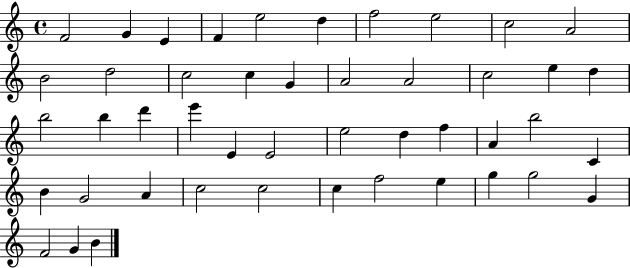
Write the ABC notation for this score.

X:1
T:
M:C
L:1/8
K:C
F4 G2 E2 | F2 e4 d2 | f4 e4 | c4 A4 |
B4 d4 | c4 c2 G2 | A4 A4 | c4 e2 d2 |
b4 b2 d'2 | e'2 E2 E4 | e4 d2 f2 | A2 b4 C2 |
B2 G4 A2 | c4 c4 | c2 f4 e2 | g2 g4 G2 |
F4 G2 B2 |]